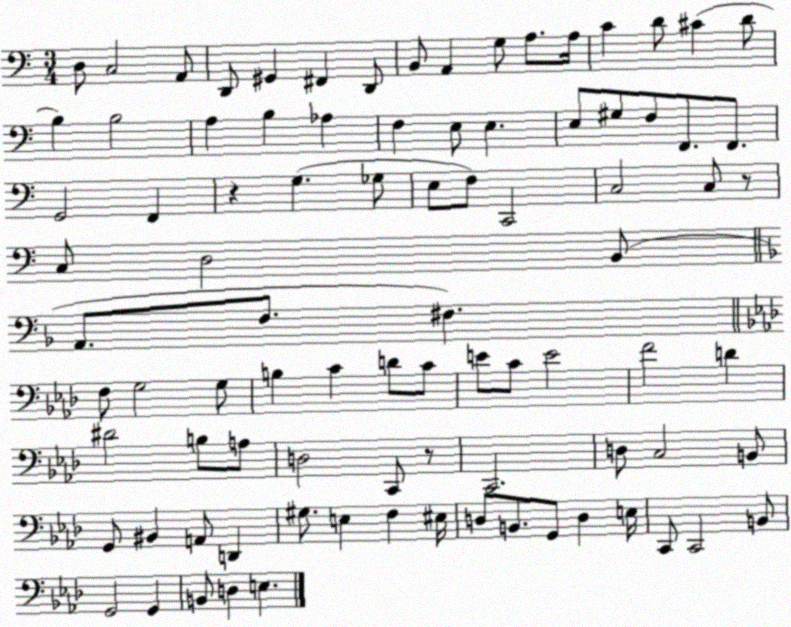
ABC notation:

X:1
T:
M:3/4
L:1/8
K:C clef=bass
D, C,4 A,, | D,, ^G,,2 ^F,,2 D,, | B,, A,,2 G, A,3/2 A,/2 | C2 D (^C2 D |
B,2) B,4 | A,2 B,2 _A,2 | F,2 E, E,3 | E, ^G, F, F,,3/2 F,,3/2 |
G,,4 F,,2 | z2 (G,3 _G, | E, F,) C,,4 | C,4 C, z |
C, D,4 (B,, ||
K:Dm clef=bass
A,,3/2 F,3/2 ^F,3) ||
K:Ab clef=bass
F, G,4 G, | =B,2 C2 =D C | =E C =E4 | F4 =D2 |
^D4 =B, =A, | =D,4 C,, z | C,,6 | =D, C,4 =B,, |
G,, ^B,,2 =A,, =D,,2 | ^G,3/2 =E,2 F,2 ^E,/2 | =D, =B,,3/2 G,, =D,2 =E,/2 | C,, C,,4 =B,, |
G,,4 G,,2 | =B,, =D,2 =E,3 |]